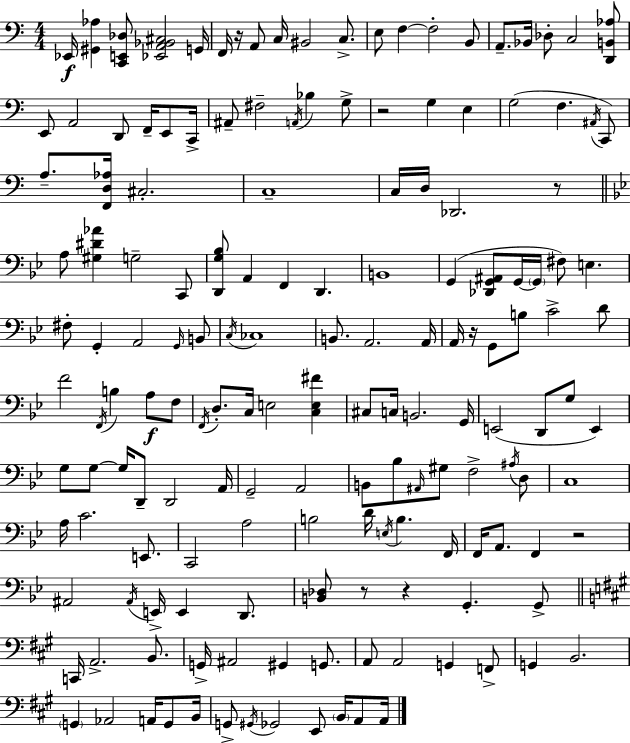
{
  \clef bass
  \numericTimeSignature
  \time 4/4
  \key c \major
  ees,16\f <gis, aes>4 <c, e, des>8 <ees, a, bes, cis>2 g,16 | f,16 r16 a,8 c16 bis,2 c8.-> | e8 f4~ f2-. b,8 | a,8.-- bes,16 des8-. c2 <d, b, aes>8 | \break e,8 a,2 d,8 f,16-- e,8 c,16-> | ais,8-- fis2-- \acciaccatura { a,16 } bes4 g8-> | r2 g4 e4 | g2( f4. \acciaccatura { ais,16 } c,8) | \break a8.-- <f, d aes>16 cis2.-. | c1-- | c16 d16 des,2. r8 | \bar "||" \break \key g \minor a8 <gis dis' aes'>4 g2-- c,8 | <d, g bes>8 a,4 f,4 d,4. | b,1 | g,4( <des, g, ais,>8 g,16~ \parenthesize g,16 fis8) e4. | \break fis8-. g,4-. a,2 \grace { g,16 } b,8 | \acciaccatura { c16 } ces1 | b,8. a,2. a,16 | a,16 r16 g,8 b8 c'2-> d'8 | \break f'2 \acciaccatura { f,16 } b4 a8\f f8 | \acciaccatura { f,16 } d8.-. c16 e2 <c e fis'>4 | cis8 c16 b,2. g,16 | e,2( d,8 g8 e,4) | \break g8 g8~ g16 d,8-- d,2 a,16 | g,2-- a,2 | b,8 bes8 \grace { ais,16 } gis8 f2-> \acciaccatura { ais16 } d8 | c1 | \break a16 c'2. e,8. | c,2 a2 | b2 d'16 \acciaccatura { e16 } b4. f,16 | f,16 a,8. f,4 r2 | \break ais,2 \acciaccatura { ais,16 } e,16-> e,4 d,8. | <b, des>8 r8 r4 g,4.-. g,8-> | \bar "||" \break \key a \major c,16 a,2.-> b,8. | g,16-> ais,2 gis,4 g,8. | a,8 a,2 g,4 f,8-> | g,4 b,2. | \break \parenthesize g,4 aes,2 a,16 g,8 b,16 | g,8-> \acciaccatura { gis,16 } ges,2 e,8 \parenthesize b,16 a,8 a,16 | \bar "|."
}